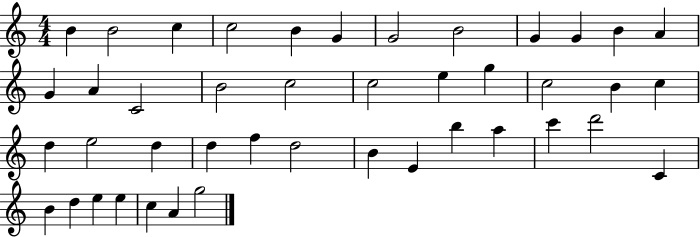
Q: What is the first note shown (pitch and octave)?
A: B4